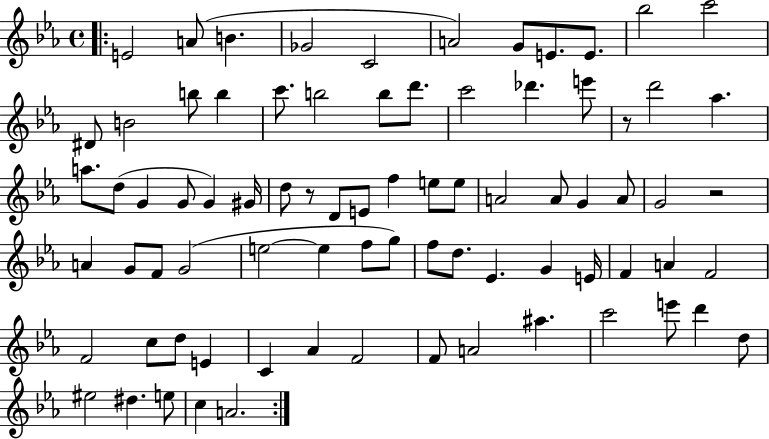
E4/h A4/e B4/q. Gb4/h C4/h A4/h G4/e E4/e. E4/e. Bb5/h C6/h D#4/e B4/h B5/e B5/q C6/e. B5/h B5/e D6/e. C6/h Db6/q. E6/e R/e D6/h Ab5/q. A5/e. D5/e G4/q G4/e G4/q G#4/s D5/e R/e D4/e E4/e F5/q E5/e E5/e A4/h A4/e G4/q A4/e G4/h R/h A4/q G4/e F4/e G4/h E5/h E5/q F5/e G5/e F5/e D5/e. Eb4/q. G4/q E4/s F4/q A4/q F4/h F4/h C5/e D5/e E4/q C4/q Ab4/q F4/h F4/e A4/h A#5/q. C6/h E6/e D6/q D5/e E#5/h D#5/q. E5/e C5/q A4/h.